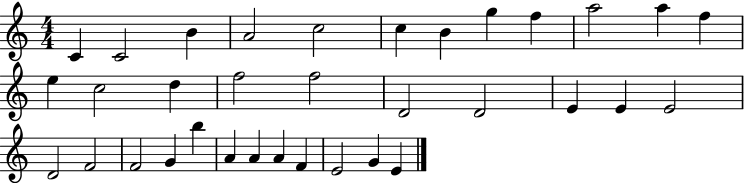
C4/q C4/h B4/q A4/h C5/h C5/q B4/q G5/q F5/q A5/h A5/q F5/q E5/q C5/h D5/q F5/h F5/h D4/h D4/h E4/q E4/q E4/h D4/h F4/h F4/h G4/q B5/q A4/q A4/q A4/q F4/q E4/h G4/q E4/q